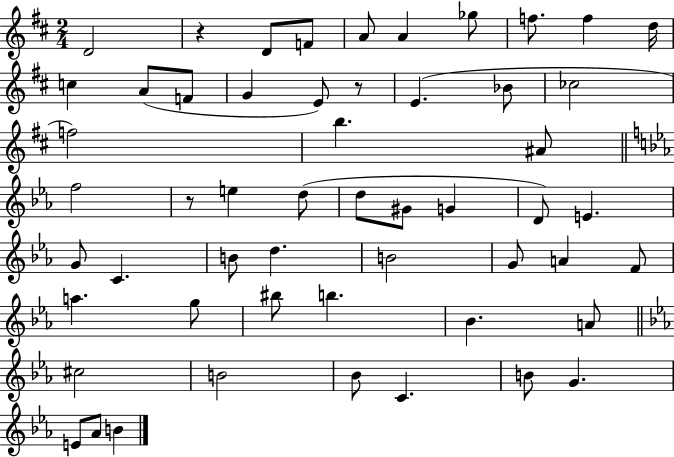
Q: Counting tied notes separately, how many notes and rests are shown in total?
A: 54